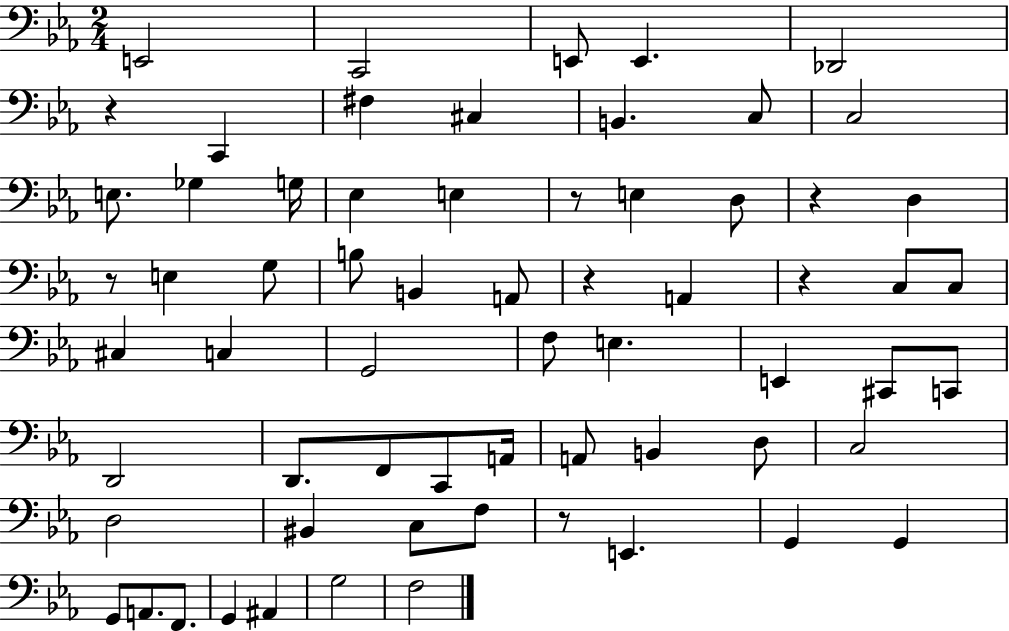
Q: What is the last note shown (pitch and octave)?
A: F3